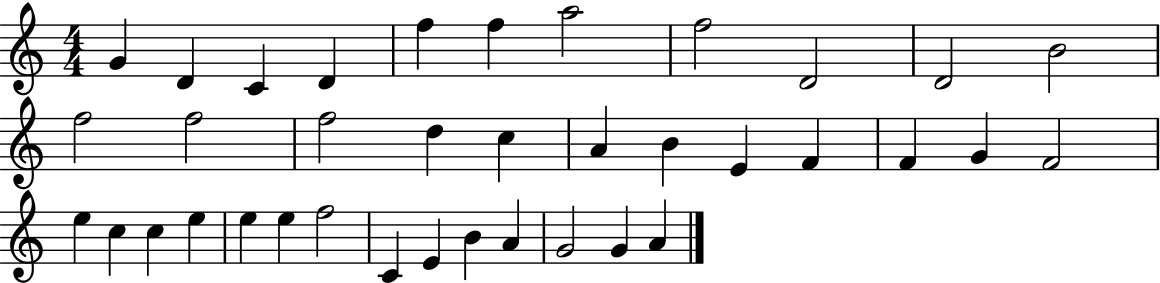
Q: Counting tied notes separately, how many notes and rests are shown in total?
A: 37